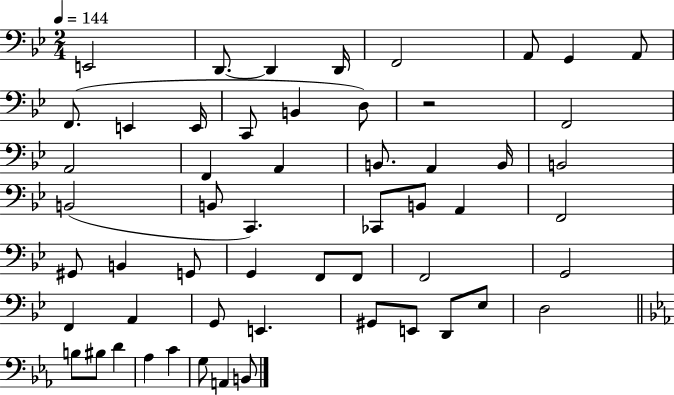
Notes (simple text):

E2/h D2/e. D2/q D2/s F2/h A2/e G2/q A2/e F2/e. E2/q E2/s C2/e B2/q D3/e R/h F2/h A2/h F2/q A2/q B2/e. A2/q B2/s B2/h B2/h B2/e C2/q. Cb2/e B2/e A2/q F2/h G#2/e B2/q G2/e G2/q F2/e F2/e F2/h G2/h F2/q A2/q G2/e E2/q. G#2/e E2/e D2/e Eb3/e D3/h B3/e B#3/e D4/q Ab3/q C4/q G3/e A2/q B2/e